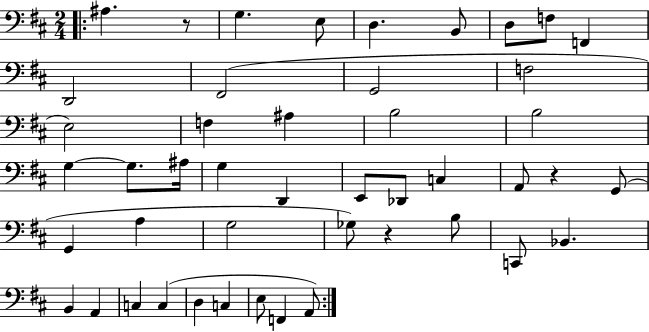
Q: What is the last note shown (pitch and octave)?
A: A2